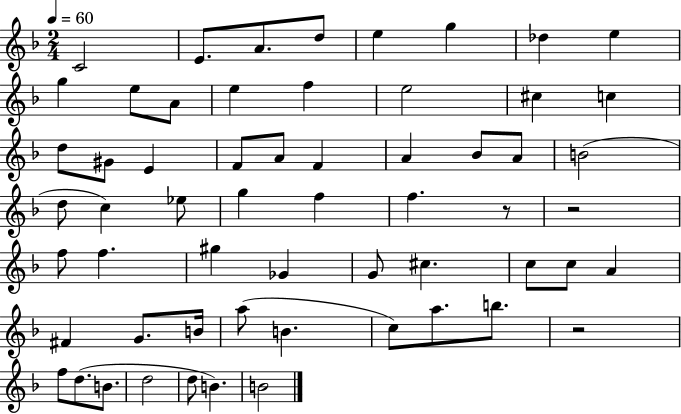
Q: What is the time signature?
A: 2/4